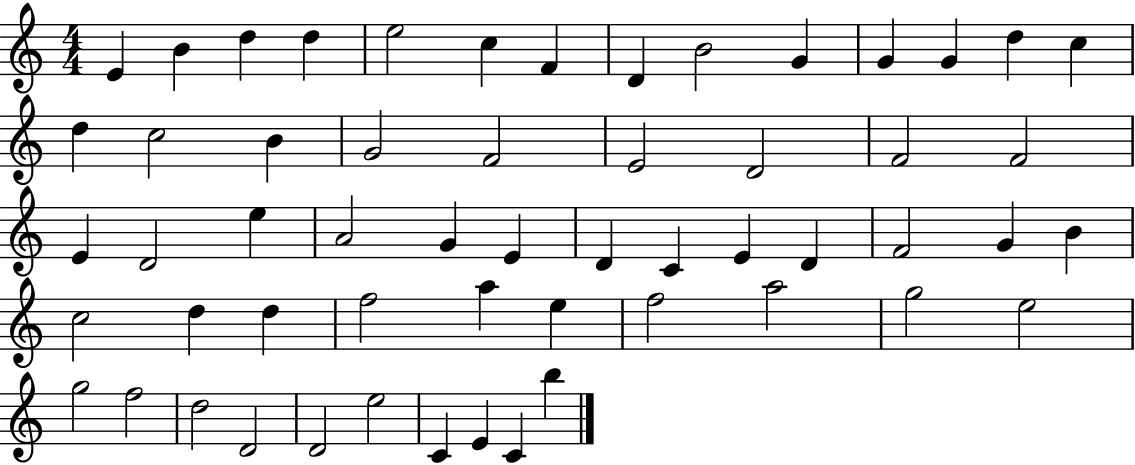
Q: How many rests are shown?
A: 0